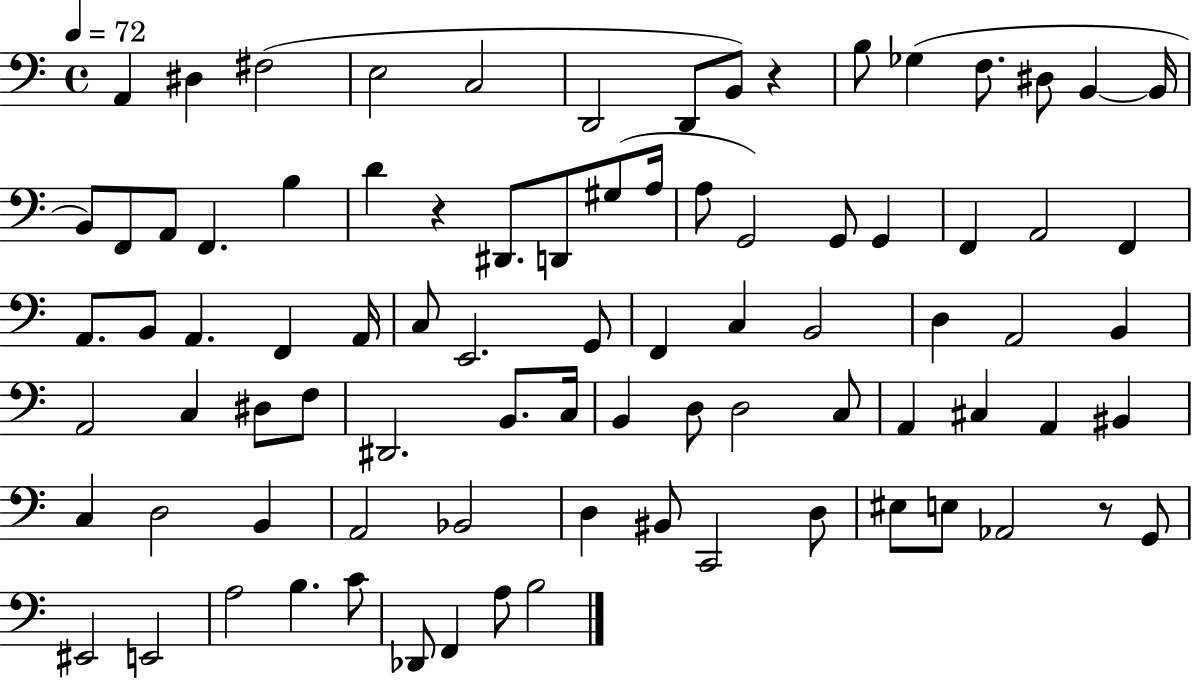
{
  \clef bass
  \time 4/4
  \defaultTimeSignature
  \key c \major
  \tempo 4 = 72
  a,4 dis4 fis2( | e2 c2 | d,2 d,8 b,8) r4 | b8 ges4( f8. dis8 b,4~ b,16 | \break b,8) f,8 a,8 f,4. b4 | d'4 r4 dis,8. d,8 gis8( a16 | a8 g,2) g,8 g,4 | f,4 a,2 f,4 | \break a,8. b,8 a,4. f,4 a,16 | c8 e,2. g,8 | f,4 c4 b,2 | d4 a,2 b,4 | \break a,2 c4 dis8 f8 | dis,2. b,8. c16 | b,4 d8 d2 c8 | a,4 cis4 a,4 bis,4 | \break c4 d2 b,4 | a,2 bes,2 | d4 bis,8 c,2 d8 | eis8 e8 aes,2 r8 g,8 | \break eis,2 e,2 | a2 b4. c'8 | des,8 f,4 a8 b2 | \bar "|."
}